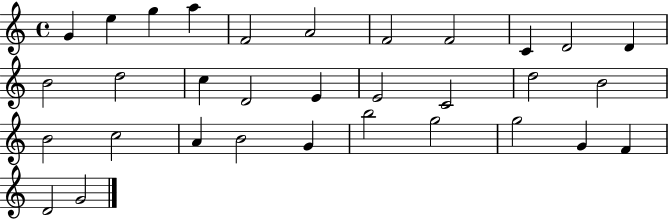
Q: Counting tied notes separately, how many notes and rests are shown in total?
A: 32